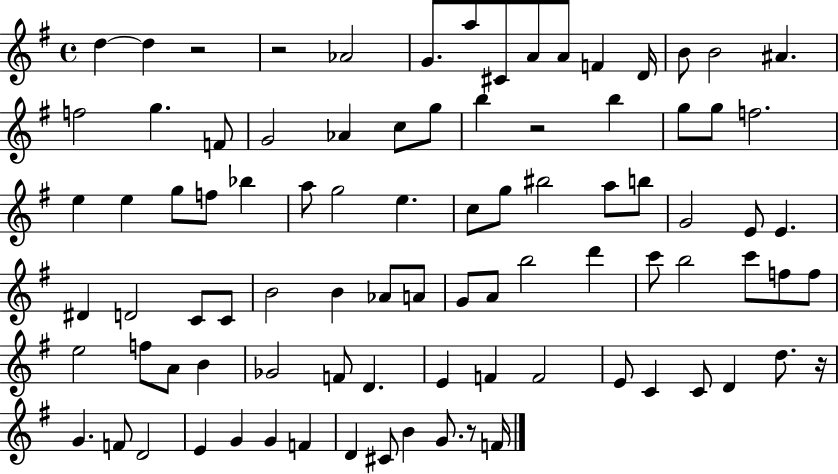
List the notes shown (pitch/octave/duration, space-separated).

D5/q D5/q R/h R/h Ab4/h G4/e. A5/e C#4/e A4/e A4/e F4/q D4/s B4/e B4/h A#4/q. F5/h G5/q. F4/e G4/h Ab4/q C5/e G5/e B5/q R/h B5/q G5/e G5/e F5/h. E5/q E5/q G5/e F5/e Bb5/q A5/e G5/h E5/q. C5/e G5/e B#5/h A5/e B5/e G4/h E4/e E4/q. D#4/q D4/h C4/e C4/e B4/h B4/q Ab4/e A4/e G4/e A4/e B5/h D6/q C6/e B5/h C6/e F5/e F5/e E5/h F5/e A4/e B4/q Gb4/h F4/e D4/q. E4/q F4/q F4/h E4/e C4/q C4/e D4/q D5/e. R/s G4/q. F4/e D4/h E4/q G4/q G4/q F4/q D4/q C#4/e B4/q G4/e. R/e F4/s